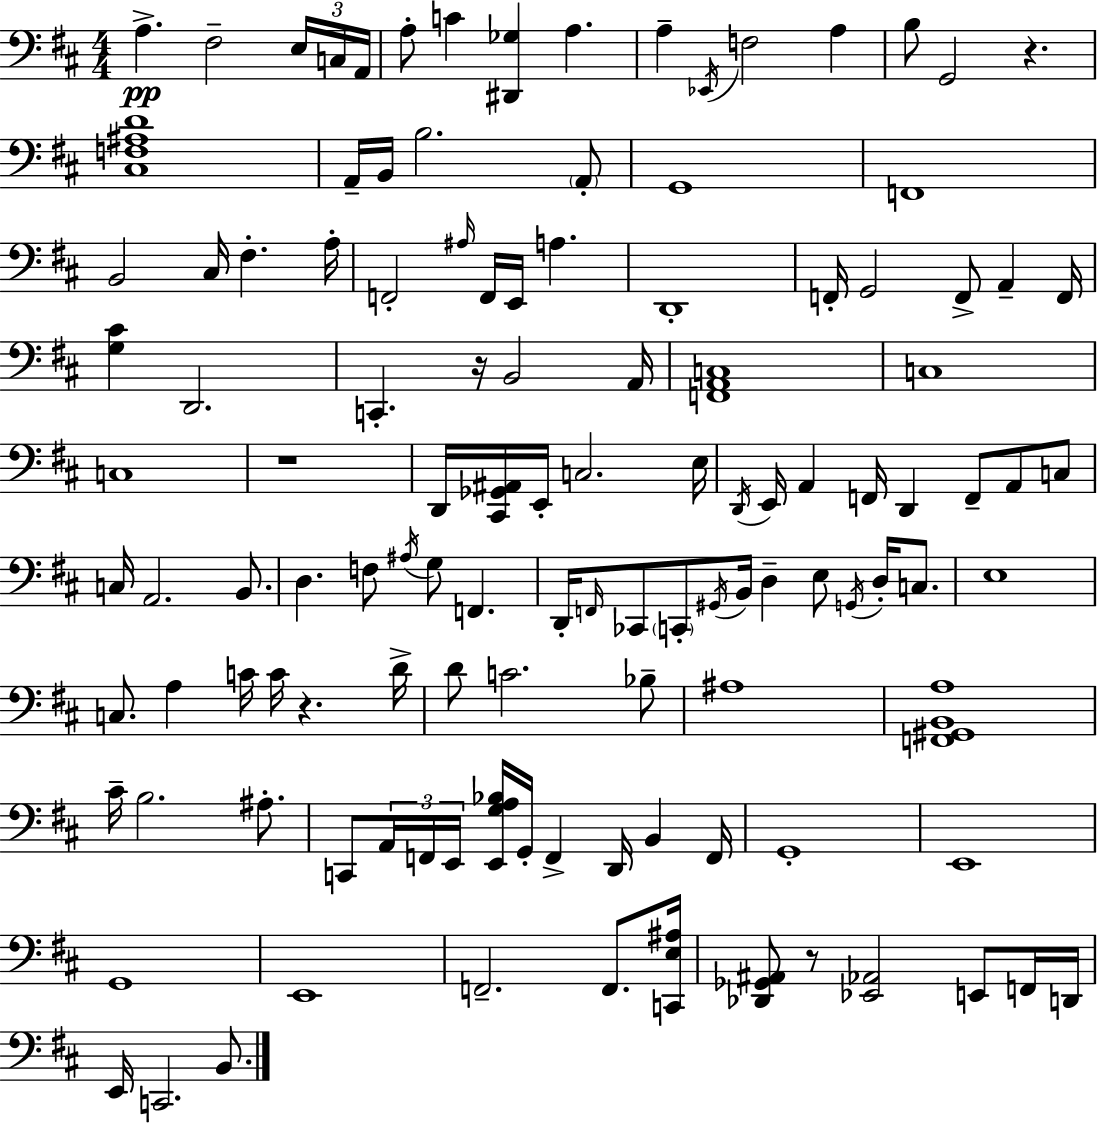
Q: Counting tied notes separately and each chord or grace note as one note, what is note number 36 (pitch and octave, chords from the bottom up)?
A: A2